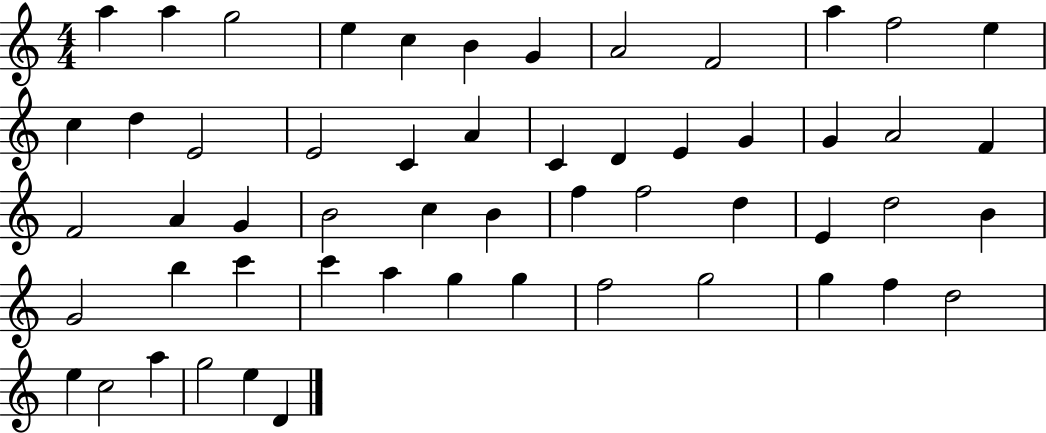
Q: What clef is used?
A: treble